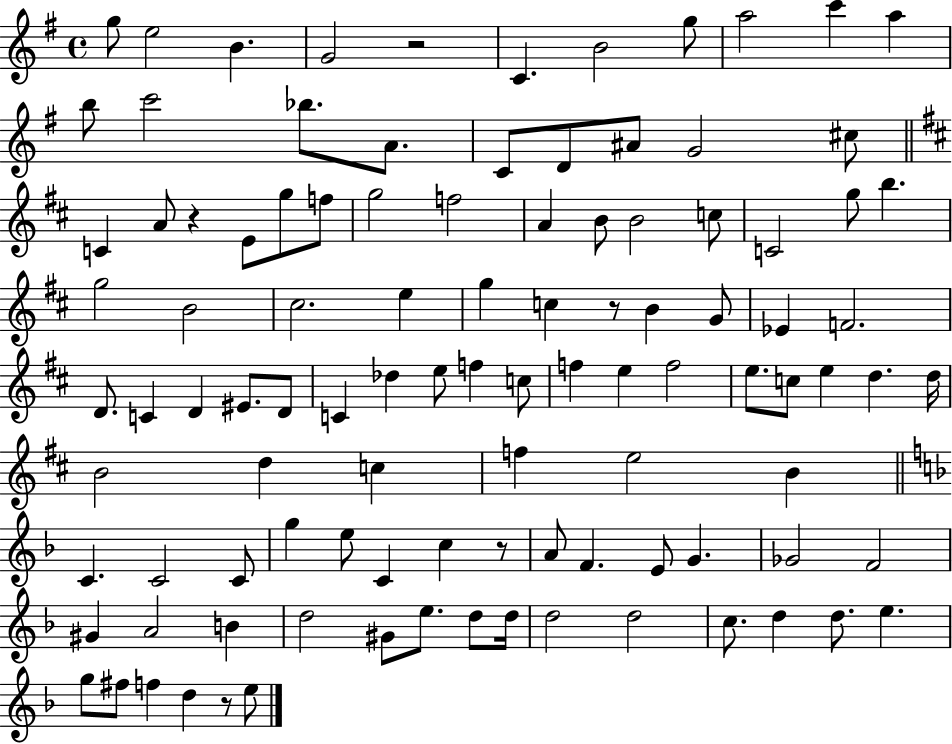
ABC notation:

X:1
T:
M:C
L:1/8
K:G
g e4 B3 | G4 z4 | C3 B4 g | a4 c'2 a2 |
b c'4 _b3/2 A3/2 | C D ^A G4 ^c ||
K:Bm
=C2 A z2 E g =f | g4 =f4 | A2 B B4 =c | =C4 g b3 |
g4 B4 | c6 e2 | g2 =c2 z B2 G | _E2 =F6 |
D3/2 =C2 D2 ^E3/2 D | =C2 _d2 e =f2 =c | =f2 e2 =f4 | e3/2 =c e2 d3 d/2 |
B4 d2 =c2 | =f2 e4 B2 ||
K:F
C3 C4 C | g2 e C2 c2 z | A F3 E G3 | _G4 F4 |
^G2 A4 =B2 | d4 ^G e3/2 d d/2 | d4 d4 | c3/2 d2 d3/2 e3 |
g ^f =f2 d2 z e |]